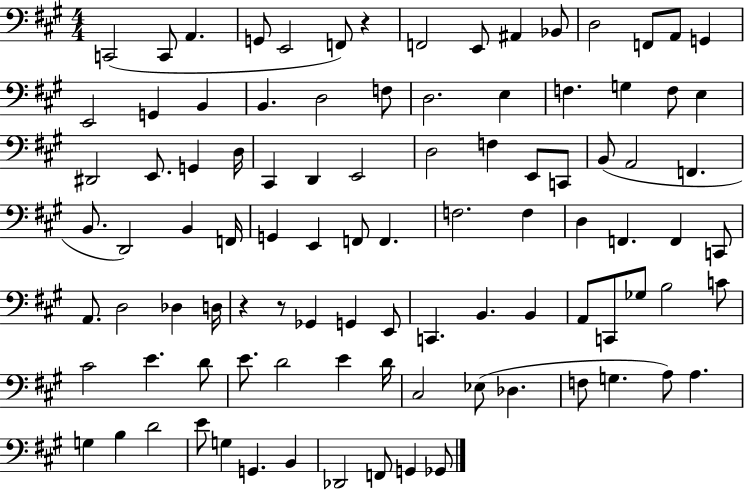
X:1
T:
M:4/4
L:1/8
K:A clef=bass
(=C,,4 =C,, A,,3 | =G,, E,,4 =F,,) z2 | =F,,4 E,, ^A,,2 _B,, | D,4 =F,, A,, =G,,2 |
E,,4 =G,,2 B,,2 | B,,3 D,4 =F, | D,6 E,2 | =F,3 =G,2 =F, E,2 |
^D,,4 E,,3/2 =G,,2 =D,/2 | C,,2 D,,2 E,,4 | D,4 =F,2 E,, =C,, | (B,, A,,4 =F,,3 |
B,,3/2 D,,4) B,,2 =F,,/2 | =G,,2 E,,2 =F,, =F,,3 | =F,6 =F,2 | D,2 =F,,3 =F,,2 =C,, |
A,,3/2 D,4 _D,2 =D,/2 | z2 z _G,,2 =G,,2 E,, | =C,,3 B,,3 B,,2 | A,, =C,, _G, B,4 =C |
C4 E3 D | E3/2 D4 E2 D/2 | C,4 (_E, _D,3 | =F, =G,3 A,) A,3 |
=G,2 B,2 D4 | E =G,2 =G,,3 B,,2 | _D,,4 =F,, =G,,2 _G,, |]